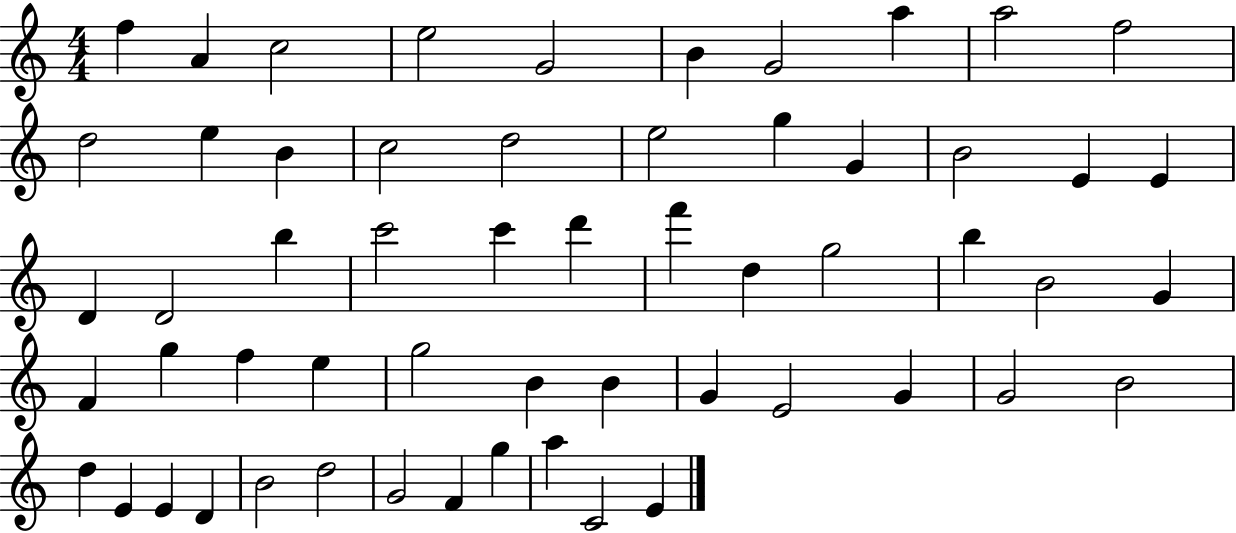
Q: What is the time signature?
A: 4/4